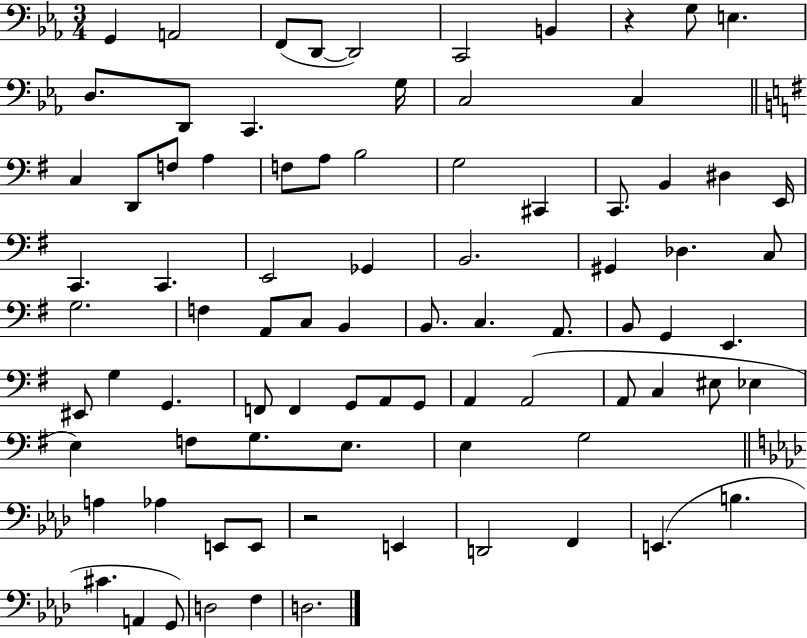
{
  \clef bass
  \numericTimeSignature
  \time 3/4
  \key ees \major
  g,4 a,2 | f,8( d,8~ d,2) | c,2 b,4 | r4 g8 e4. | \break d8. d,8 c,4. g16 | c2 c4 | \bar "||" \break \key g \major c4 d,8 f8 a4 | f8 a8 b2 | g2 cis,4 | c,8. b,4 dis4 e,16 | \break c,4. c,4. | e,2 ges,4 | b,2. | gis,4 des4. c8 | \break g2. | f4 a,8 c8 b,4 | b,8. c4. a,8. | b,8 g,4 e,4. | \break eis,8 g4 g,4. | f,8 f,4 g,8 a,8 g,8 | a,4 a,2( | a,8 c4 eis8 ees4 | \break e4) f8 g8. e8. | e4 g2 | \bar "||" \break \key aes \major a4 aes4 e,8 e,8 | r2 e,4 | d,2 f,4 | e,4.( b4. | \break cis'4. a,4 g,8) | d2 f4 | d2. | \bar "|."
}